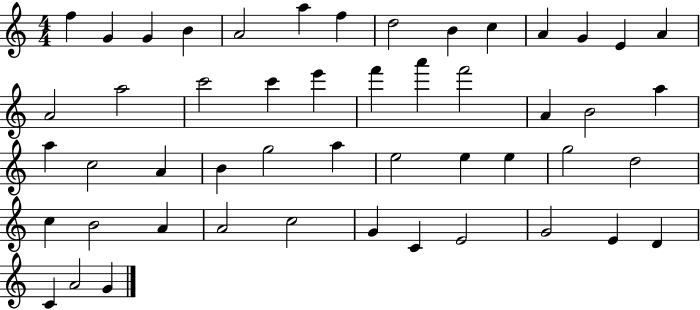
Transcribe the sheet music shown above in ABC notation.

X:1
T:
M:4/4
L:1/8
K:C
f2 G2 G2 B2 | A4 a2 f2 | d4 B2 c2 | A2 G2 E2 A2 |
A4 a4 | c'4 c'2 e'2 | f'2 a'2 f'4 | A2 B4 a2 |
a2 c4 A2 | B2 g4 a2 | e4 e2 e2 | g4 d4 |
c2 B4 A2 | A4 c4 | G2 C2 E4 | G4 E2 D2 |
C2 A4 G2 |]